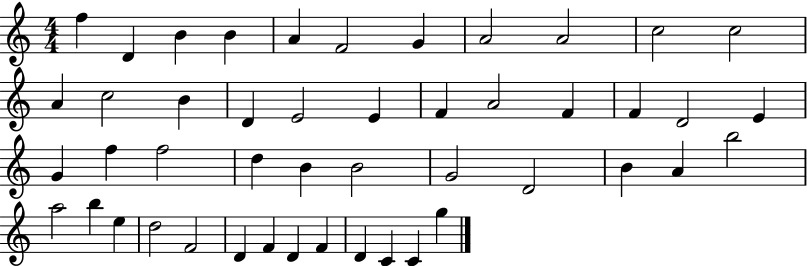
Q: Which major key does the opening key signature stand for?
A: C major